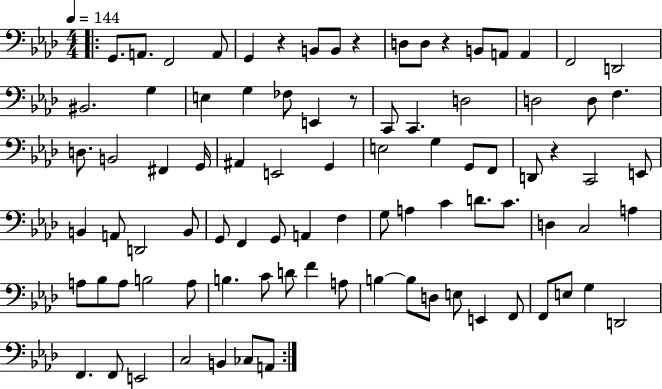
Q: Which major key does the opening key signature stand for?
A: Ab major